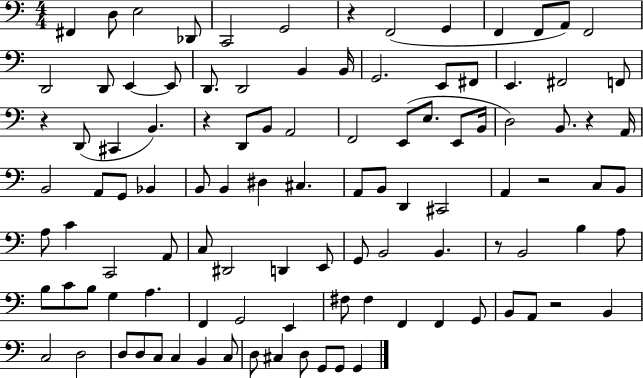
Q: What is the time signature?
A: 4/4